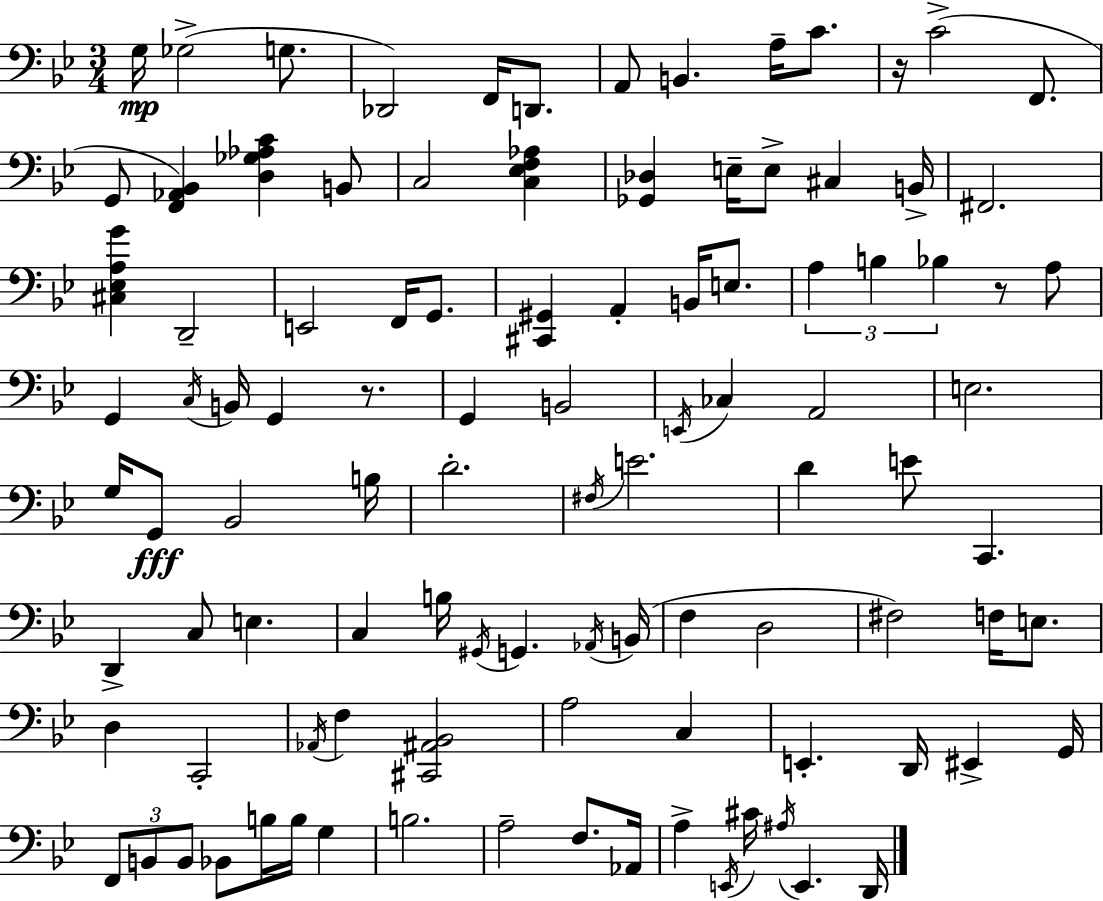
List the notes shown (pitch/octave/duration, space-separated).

G3/s Gb3/h G3/e. Db2/h F2/s D2/e. A2/e B2/q. A3/s C4/e. R/s C4/h F2/e. G2/e [F2,Ab2,Bb2]/q [D3,Gb3,Ab3,C4]/q B2/e C3/h [C3,Eb3,F3,Ab3]/q [Gb2,Db3]/q E3/s E3/e C#3/q B2/s F#2/h. [C#3,Eb3,A3,G4]/q D2/h E2/h F2/s G2/e. [C#2,G#2]/q A2/q B2/s E3/e. 3(A3/q B3/q Bb3/q) R/e A3/e G2/q {C3/s} B2/s G2/q R/e. G2/q B2/h {E2/s} Cb3/q A2/h E3/h. G3/s G2/e Bb2/h B3/s D4/h. {F#3/s} E4/h. D4/q E4/e C2/q. D2/q C3/e E3/q. C3/q B3/s {G#2/s} G2/q. {Ab2/s} B2/s F3/q D3/h F#3/h F3/s E3/e. D3/q C2/h {Ab2/s} F3/q [C#2,A#2,Bb2]/h A3/h C3/q E2/q. D2/s E#2/q G2/s 3(F2/e B2/e B2/e) Bb2/e B3/s B3/s G3/q B3/h. A3/h F3/e. Ab2/s A3/q {E2/s} C#4/s {A#3/s} E2/q. D2/s